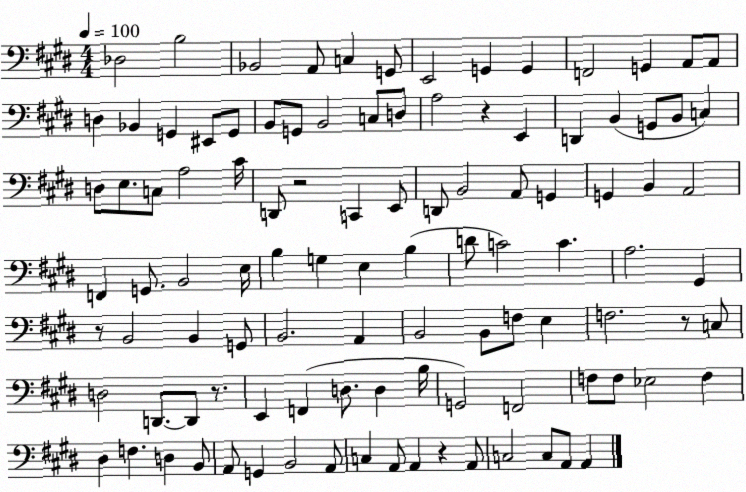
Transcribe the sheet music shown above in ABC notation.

X:1
T:
M:4/4
L:1/8
Q:1/4=100
K:E clef=bass
_D,4 B,4 | _B,,4 A,, =C,2 =G,, | E,,4 =G,,2 =G,,2 | =F,,4 =G,,2 A,, A,, |
=D,2 _B,,2 =G,,2 ^E,, =G,, | B,, =G,, B,,4 =C, =D, | A,4 z2 E,,2 | =D,,2 (B,,2 =G,, B,, =C,2) |
=D, E,3/2 =C, A,4 ^C/2 | =D,, z4 =C,,2 E,, | =D,, B,,4 A,, =G,,2 | =G,,2 B,,2 A,,4 |
=F,,2 =G,,3/2 B,,4 E,/2 | B,2 =G,2 E,2 (B,2 | =D =C4) =C3 | A,6 G,,2 |
z B,,4 B,,2 =G,, | B,,6 A,,2 | B,,4 B,, =F, E,2 | =F,6 z =C, |
=D,4 =D,,3/2- =D,, z3/2 | E,,2 (=F,,2 =D,3/2 =D,2 B,/2 | =G,,4) =F,,4 | =F, =F, _E,4 =F,2 |
D,2 =F,3 =D,2 B,, | A,, =G,,2 B,,4 A,, | =C,2 A,, A,,2 z2 A,, | =C,4 =C, A,, A,,2 |]